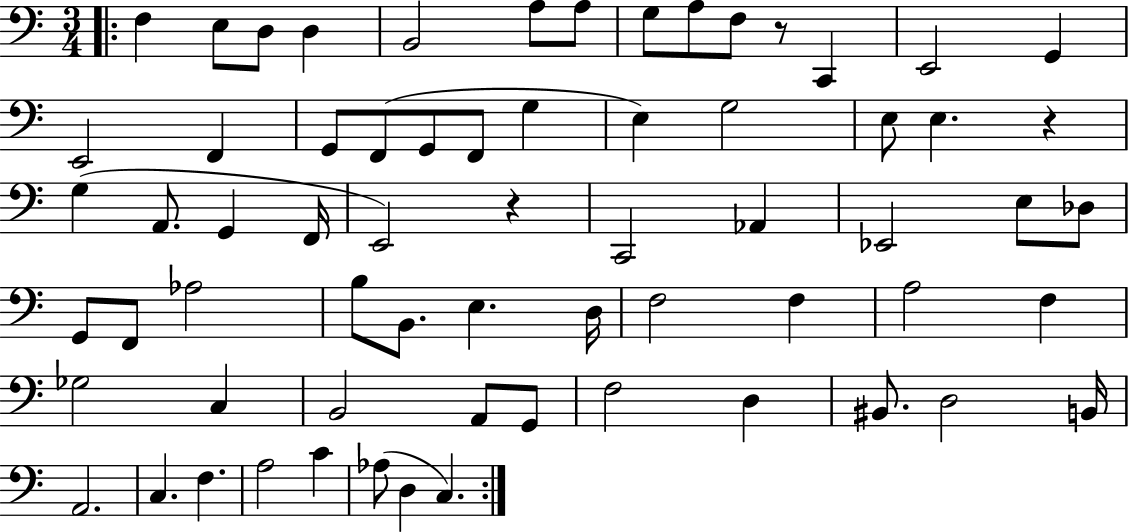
F3/q E3/e D3/e D3/q B2/h A3/e A3/e G3/e A3/e F3/e R/e C2/q E2/h G2/q E2/h F2/q G2/e F2/e G2/e F2/e G3/q E3/q G3/h E3/e E3/q. R/q G3/q A2/e. G2/q F2/s E2/h R/q C2/h Ab2/q Eb2/h E3/e Db3/e G2/e F2/e Ab3/h B3/e B2/e. E3/q. D3/s F3/h F3/q A3/h F3/q Gb3/h C3/q B2/h A2/e G2/e F3/h D3/q B#2/e. D3/h B2/s A2/h. C3/q. F3/q. A3/h C4/q Ab3/e D3/q C3/q.